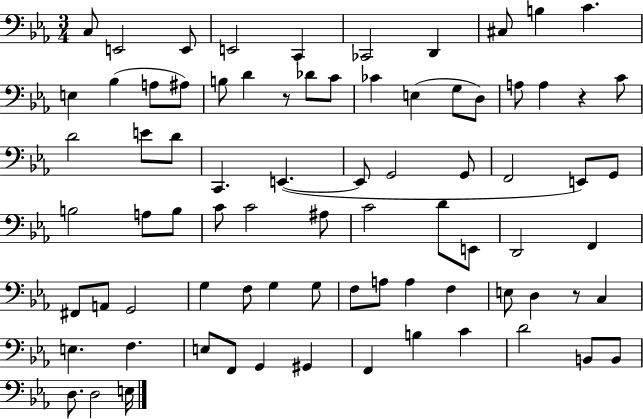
C3/e E2/h E2/e E2/h C2/q Cb2/h D2/q C#3/e B3/q C4/q. E3/q Bb3/q A3/e A#3/e B3/e D4/q R/e Db4/e C4/e Cb4/q E3/q G3/e D3/e A3/e A3/q R/q C4/e D4/h E4/e D4/e C2/q. E2/q. E2/e G2/h G2/e F2/h E2/e G2/e B3/h A3/e B3/e C4/e C4/h A#3/e C4/h D4/e E2/e D2/h F2/q F#2/e A2/e G2/h G3/q F3/e G3/q G3/e F3/e A3/e A3/q F3/q E3/e D3/q R/e C3/q E3/q. F3/q. E3/e F2/e G2/q G#2/q F2/q B3/q C4/q D4/h B2/e B2/e D3/e. D3/h E3/s